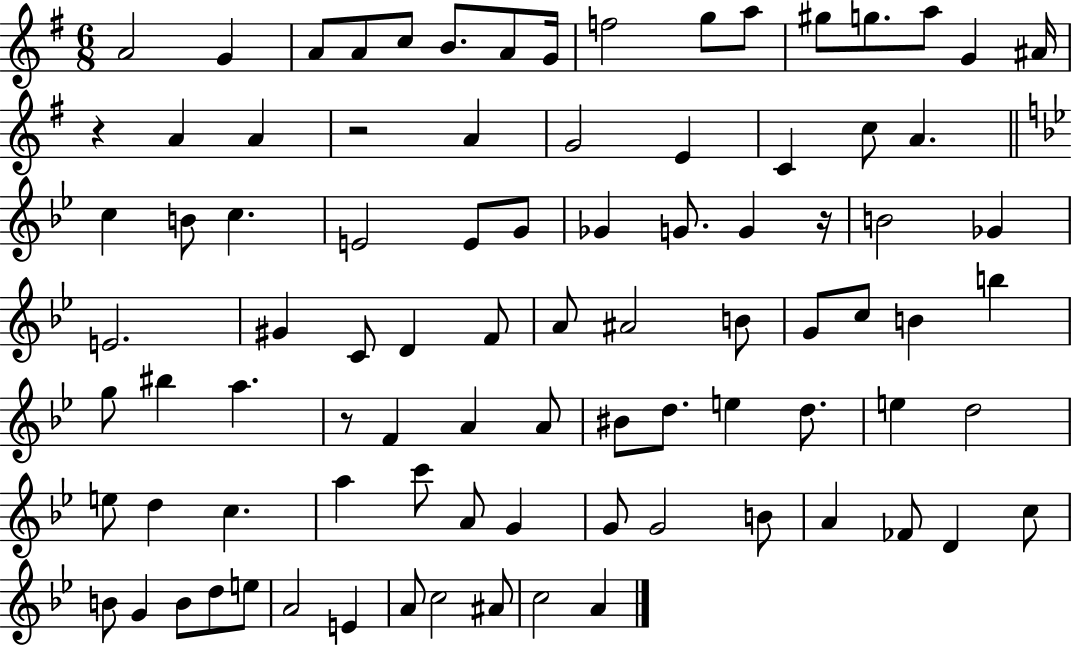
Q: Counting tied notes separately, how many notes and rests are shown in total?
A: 89